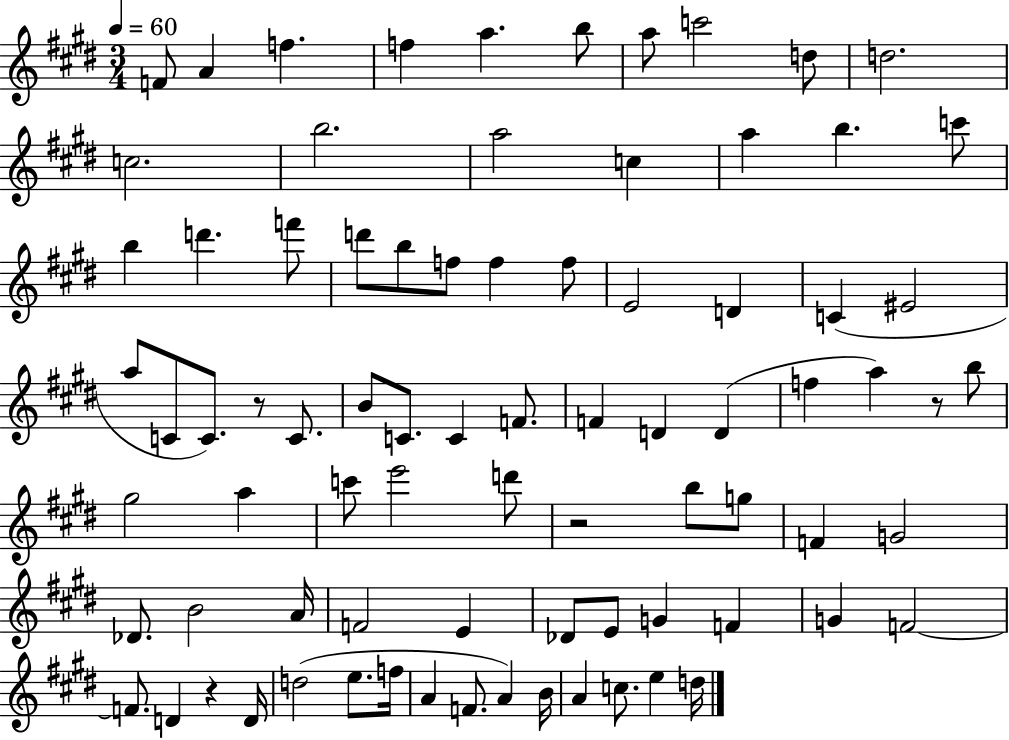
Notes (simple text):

F4/e A4/q F5/q. F5/q A5/q. B5/e A5/e C6/h D5/e D5/h. C5/h. B5/h. A5/h C5/q A5/q B5/q. C6/e B5/q D6/q. F6/e D6/e B5/e F5/e F5/q F5/e E4/h D4/q C4/q E#4/h A5/e C4/e C4/e. R/e C4/e. B4/e C4/e. C4/q F4/e. F4/q D4/q D4/q F5/q A5/q R/e B5/e G#5/h A5/q C6/e E6/h D6/e R/h B5/e G5/e F4/q G4/h Db4/e. B4/h A4/s F4/h E4/q Db4/e E4/e G4/q F4/q G4/q F4/h F4/e. D4/q R/q D4/s D5/h E5/e. F5/s A4/q F4/e. A4/q B4/s A4/q C5/e. E5/q D5/s